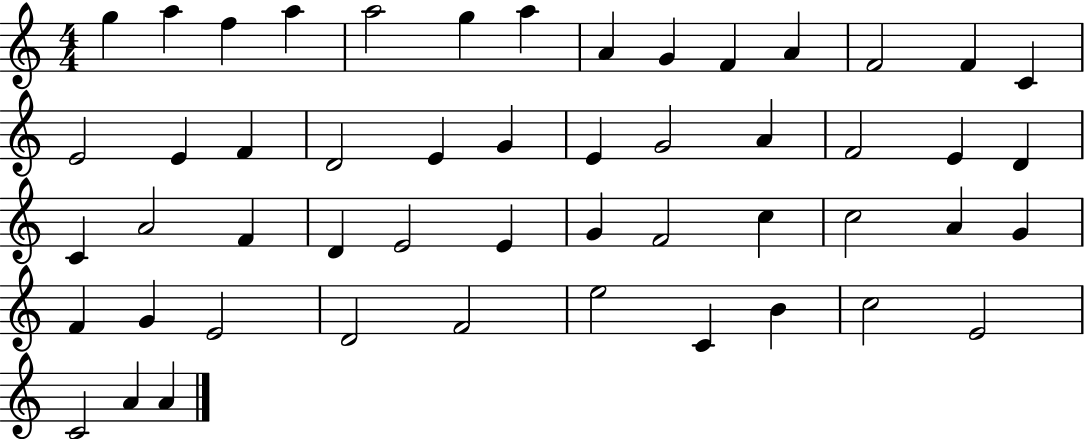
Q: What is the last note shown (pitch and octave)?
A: A4